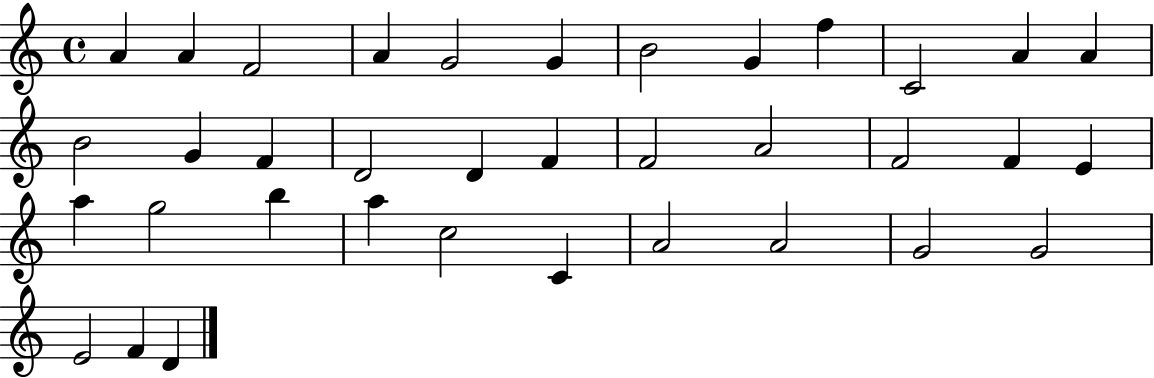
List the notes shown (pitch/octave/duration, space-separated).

A4/q A4/q F4/h A4/q G4/h G4/q B4/h G4/q F5/q C4/h A4/q A4/q B4/h G4/q F4/q D4/h D4/q F4/q F4/h A4/h F4/h F4/q E4/q A5/q G5/h B5/q A5/q C5/h C4/q A4/h A4/h G4/h G4/h E4/h F4/q D4/q